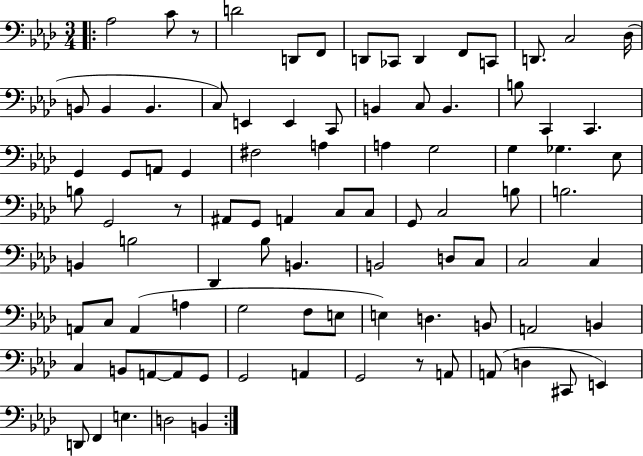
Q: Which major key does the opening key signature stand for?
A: Ab major